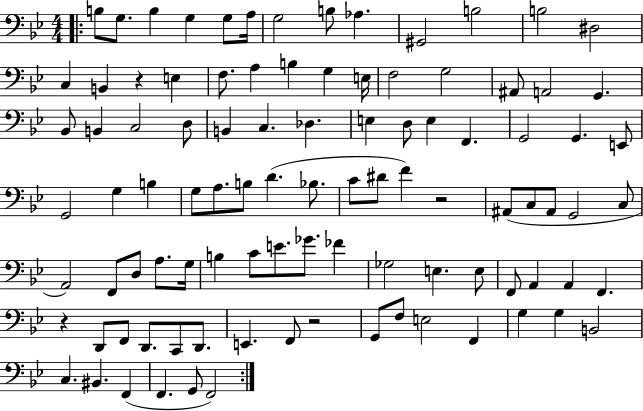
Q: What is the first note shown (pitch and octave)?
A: B3